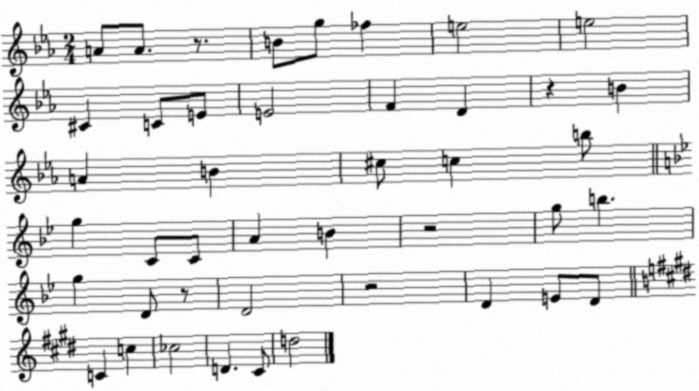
X:1
T:
M:2/4
L:1/8
K:Eb
=A =A3/2 z3/2 | =B g _f2 | =e4 | =e4 |
^C2 =C =E | =E4 | F2 D2 | z2 =B2 |
=A2 =B2 | ^c =c2 =b ||
K:Bb
g2 C C | A2 =B2 | z4 | g =b3 |
g2 D z | D4 | z4 | D2 =E D ||
K:E
=C2 =c2 | _c4 | =D3 C | =d4 |]